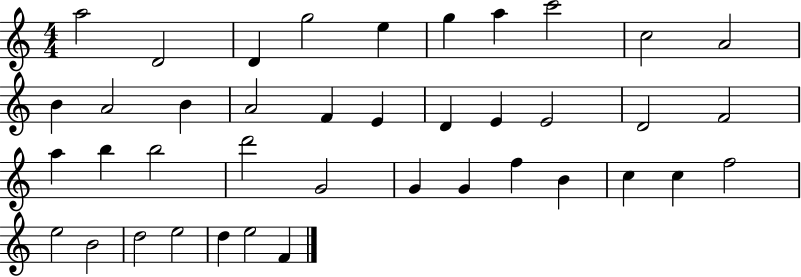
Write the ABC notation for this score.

X:1
T:
M:4/4
L:1/8
K:C
a4 D4 | D2 g4 e2 | g2 a2 c'4 | c4 A4 |
B2 A4 B2 | A4 F2 E2 | D2 E2 E4 | D4 F4 |
a2 b2 b4 | d'4 G4 | G2 G2 f2 B2 | c2 c2 f4 |
e4 B4 | d4 e4 | d2 e4 F2 |]